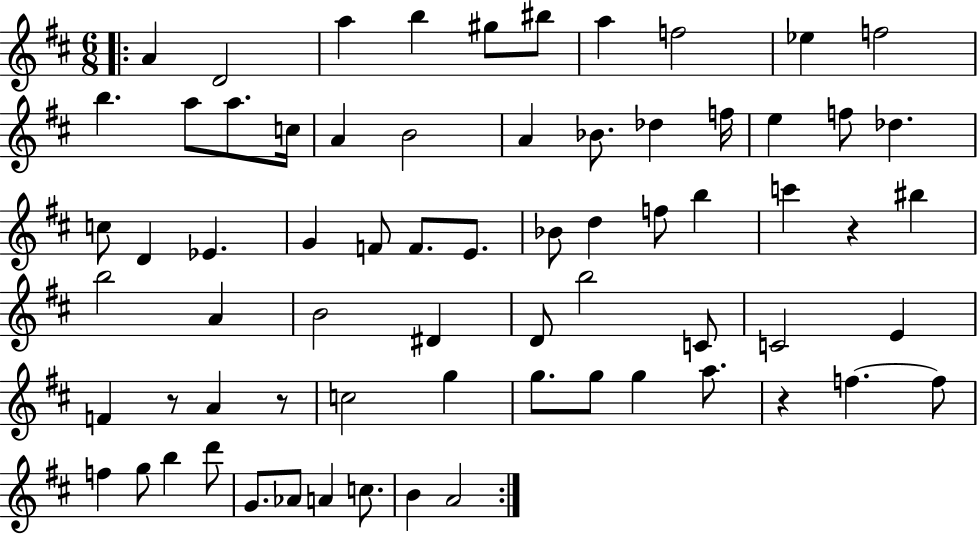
A4/q D4/h A5/q B5/q G#5/e B#5/e A5/q F5/h Eb5/q F5/h B5/q. A5/e A5/e. C5/s A4/q B4/h A4/q Bb4/e. Db5/q F5/s E5/q F5/e Db5/q. C5/e D4/q Eb4/q. G4/q F4/e F4/e. E4/e. Bb4/e D5/q F5/e B5/q C6/q R/q B#5/q B5/h A4/q B4/h D#4/q D4/e B5/h C4/e C4/h E4/q F4/q R/e A4/q R/e C5/h G5/q G5/e. G5/e G5/q A5/e. R/q F5/q. F5/e F5/q G5/e B5/q D6/e G4/e. Ab4/e A4/q C5/e. B4/q A4/h